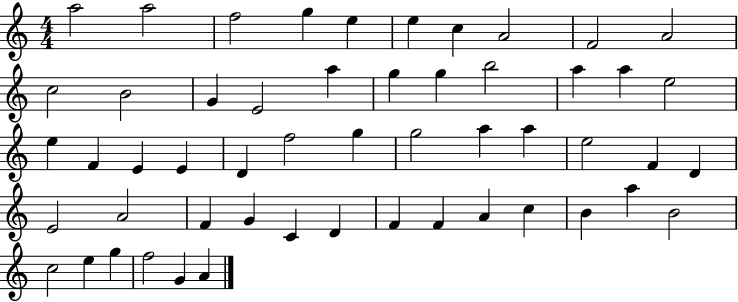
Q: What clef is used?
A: treble